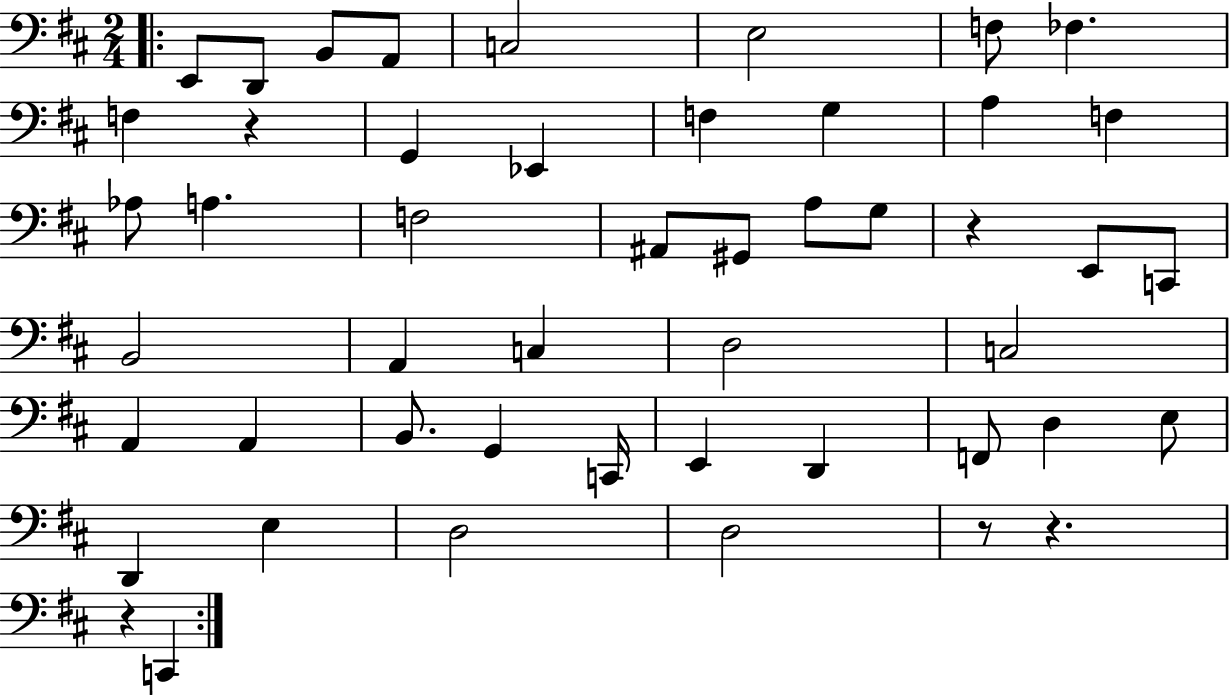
X:1
T:
M:2/4
L:1/8
K:D clef=bass
|: E,, D,, B,, A,, | =C,4 | E,4 | =F, _F,3 |
=F,2 z2 | G,,2 _E,,2 | =F,2 G,2 | A,2 =F,2 |
_A, =A,3 | =F,4 | ^A,, ^G,, =A, =G, | z2 E,, =C,, |
B,,4 | A,,2 =C,2 | D,4 | =C,4 |
A,,2 A,,2 | B,,3/2 G,,2 =C,,/2 | E,,2 D,,2 | =F,, D,2 E, |
D,,2 E,2 | D,4 | D,4 | z z3 |
z2 =C,,2 :|